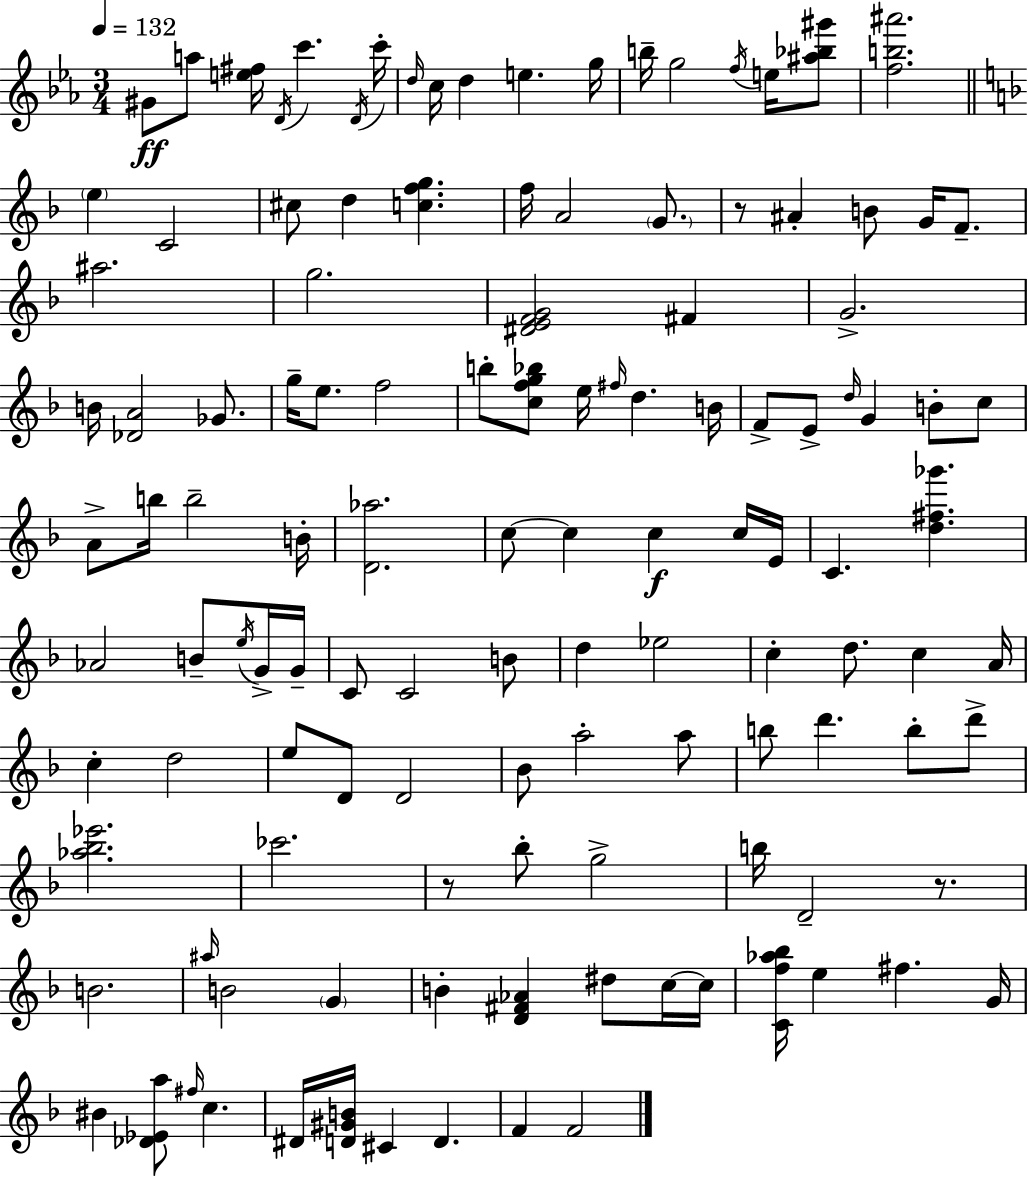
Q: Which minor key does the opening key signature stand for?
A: C minor